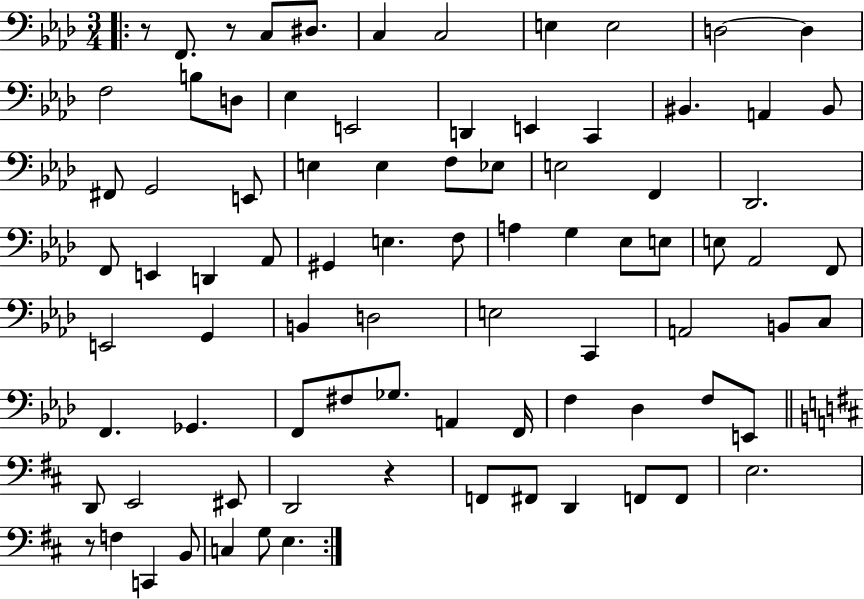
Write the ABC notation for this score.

X:1
T:
M:3/4
L:1/8
K:Ab clef=bass
|: z F,,3/2 z C, ^D,3/2 | C,2 C,4 | =E,2 =E,4 | =D,4- =D,2 |
F,4 =B, =D, | E,2 =E,,4 | =D,,2 =E,,2 C,,2 | ^B,,3 =A,,2 ^B,, |
^F,, G,,4 =E,, | =E,2 =E,2 F, _E, | =E,4 F,,2 | D,,6 |
F,, =E,,2 =D,,2 A,, | ^G,,2 =E,3 F, | =A,2 G,2 E, =E, | =E, A,,4 F,, |
=E,,4 G,,2 | =B,,2 =D,4 | =E,4 C,,2 | =A,,4 =B,, C, |
F,,3 _G,,3 | F,, ^F, _G,3/2 =A,,2 =F,,/2 | F,2 D,2 F, =E,, ||
K:Bm clef=bass
D,, E,,4 ^E,, | D,,4 z2 | =F,, ^F,, D,,2 =F,, =F,, | E,6 |
z =F,2 =C,,2 B,, | =C,2 G, E,3 :|